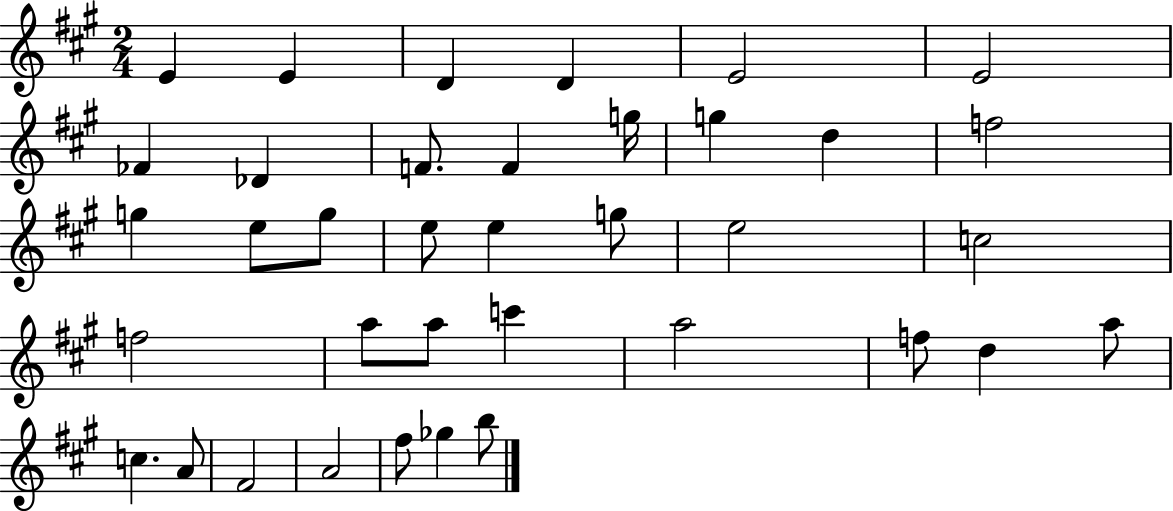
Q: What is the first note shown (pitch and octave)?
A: E4